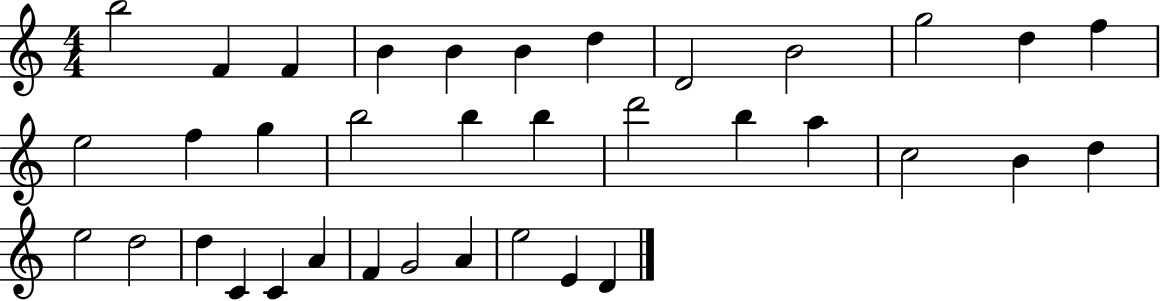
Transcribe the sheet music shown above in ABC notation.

X:1
T:
M:4/4
L:1/8
K:C
b4 F2 F2 | B2 B2 B2 d2 | D4 B4 | g4 d2 f2 |
e4 f2 g2 | b4 b2 b2 | d'4 b2 a2 | c4 B2 d2 |
e4 d4 | d2 C2 C2 A2 | F2 G4 A2 | e4 E2 D2 |]